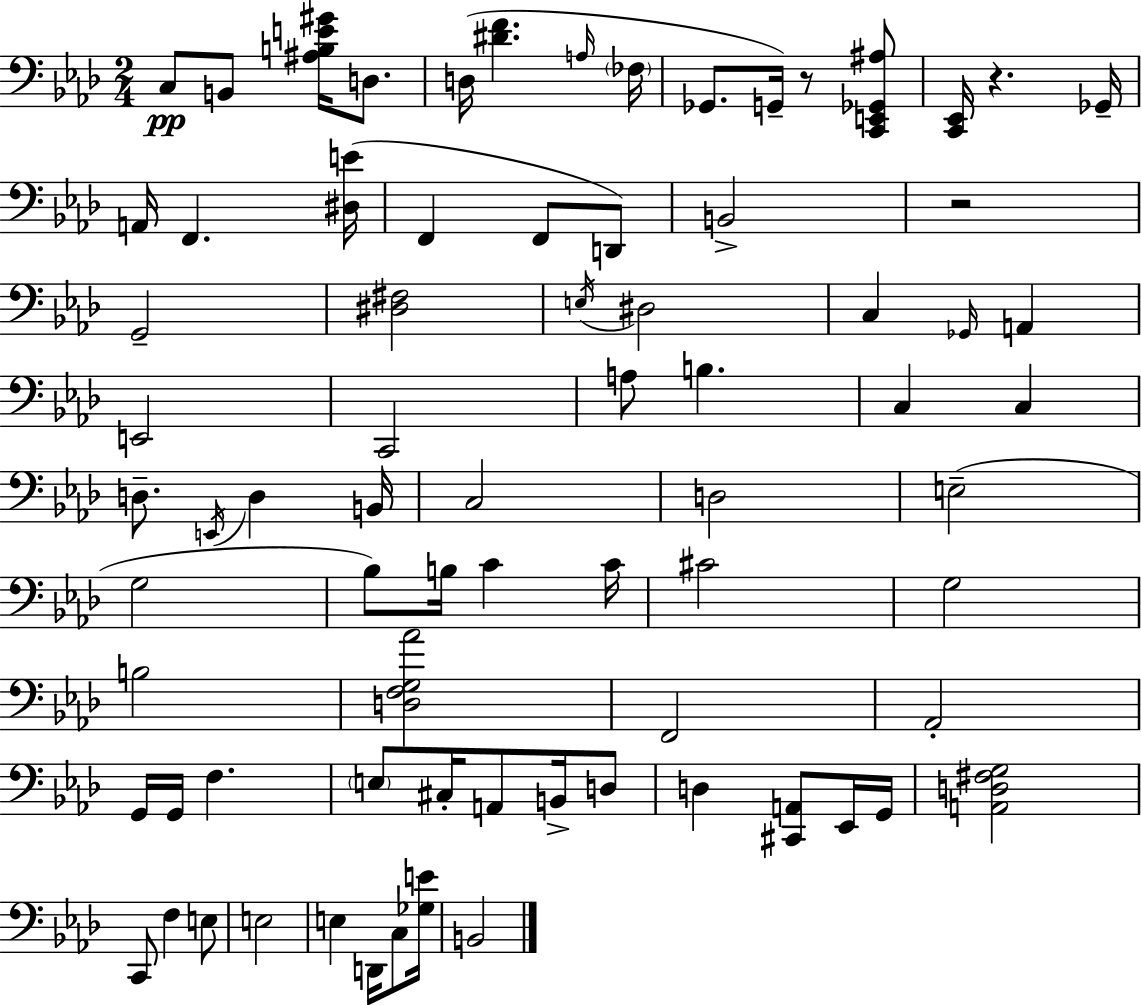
{
  \clef bass
  \numericTimeSignature
  \time 2/4
  \key f \minor
  c8\pp b,8 <ais b e' gis'>16 d8. | d16( <dis' f'>4. \grace { a16 } \parenthesize fes16 | ges,8. g,16--) r8 <c, e, ges, ais>8 | <c, ees,>16 r4. ges,16-- | \break a,16 f,4. <dis e'>16( | f,4 f,8 d,8) | b,2-> | r2 | \break g,2-- | <dis fis>2 | \acciaccatura { e16 } dis2 | c4 \grace { ges,16 } a,4 | \break e,2 | c,2 | a8 b4. | c4 c4 | \break d8.-- \acciaccatura { e,16 } d4 b,16 | c2 | d2 | e2--( | \break g2 | bes8) b16 c'4 c'16 | cis'2 | g2 | \break b2 | <d f g aes'>2 | f,2 | aes,2-. | \break g,16 g,16 f4. | \parenthesize e8 cis16-. a,8 b,16-> d8 | d4 <cis, a,>8 ees,16 g,16 | <a, d fis g>2 | \break c,8 f4 e8 | e2 | e4 d,16 c8 <ges e'>16 | b,2 | \break \bar "|."
}